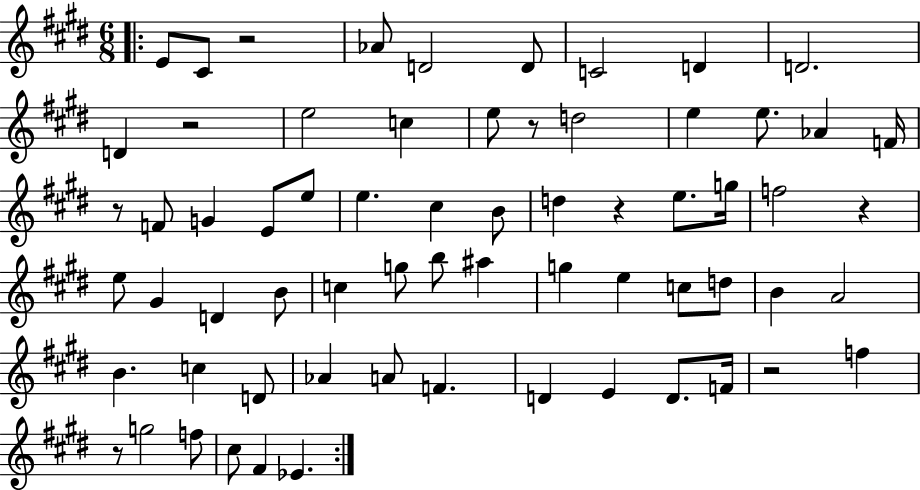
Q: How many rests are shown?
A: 8